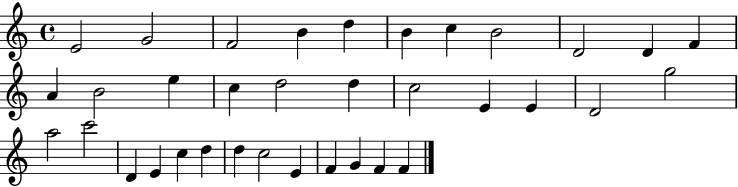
E4/h G4/h F4/h B4/q D5/q B4/q C5/q B4/h D4/h D4/q F4/q A4/q B4/h E5/q C5/q D5/h D5/q C5/h E4/q E4/q D4/h G5/h A5/h C6/h D4/q E4/q C5/q D5/q D5/q C5/h E4/q F4/q G4/q F4/q F4/q